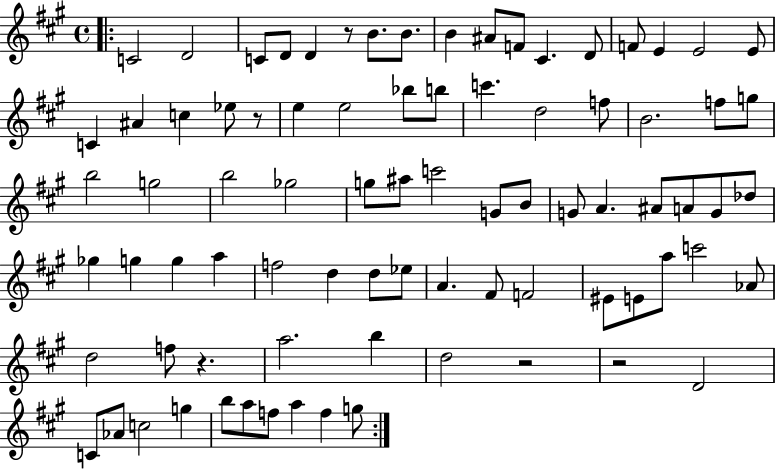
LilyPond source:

{
  \clef treble
  \time 4/4
  \defaultTimeSignature
  \key a \major
  \repeat volta 2 { \bar ".|:" c'2 d'2 | c'8 d'8 d'4 r8 b'8. b'8. | b'4 ais'8 f'8 cis'4. d'8 | f'8 e'4 e'2 e'8 | \break c'4 ais'4 c''4 ees''8 r8 | e''4 e''2 bes''8 b''8 | c'''4. d''2 f''8 | b'2. f''8 g''8 | \break b''2 g''2 | b''2 ges''2 | g''8 ais''8 c'''2 g'8 b'8 | g'8 a'4. ais'8 a'8 g'8 des''8 | \break ges''4 g''4 g''4 a''4 | f''2 d''4 d''8 ees''8 | a'4. fis'8 f'2 | eis'8 e'8 a''8 c'''2 aes'8 | \break d''2 f''8 r4. | a''2. b''4 | d''2 r2 | r2 d'2 | \break c'8 aes'8 c''2 g''4 | b''8 a''8 f''8 a''4 f''4 g''8 | }
}